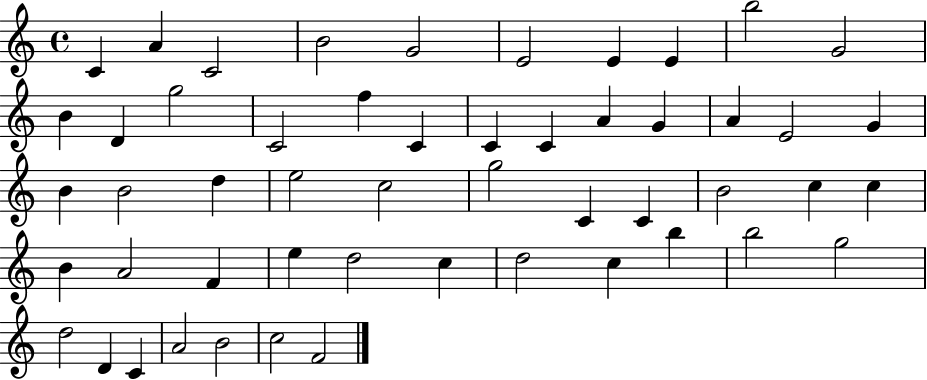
C4/q A4/q C4/h B4/h G4/h E4/h E4/q E4/q B5/h G4/h B4/q D4/q G5/h C4/h F5/q C4/q C4/q C4/q A4/q G4/q A4/q E4/h G4/q B4/q B4/h D5/q E5/h C5/h G5/h C4/q C4/q B4/h C5/q C5/q B4/q A4/h F4/q E5/q D5/h C5/q D5/h C5/q B5/q B5/h G5/h D5/h D4/q C4/q A4/h B4/h C5/h F4/h